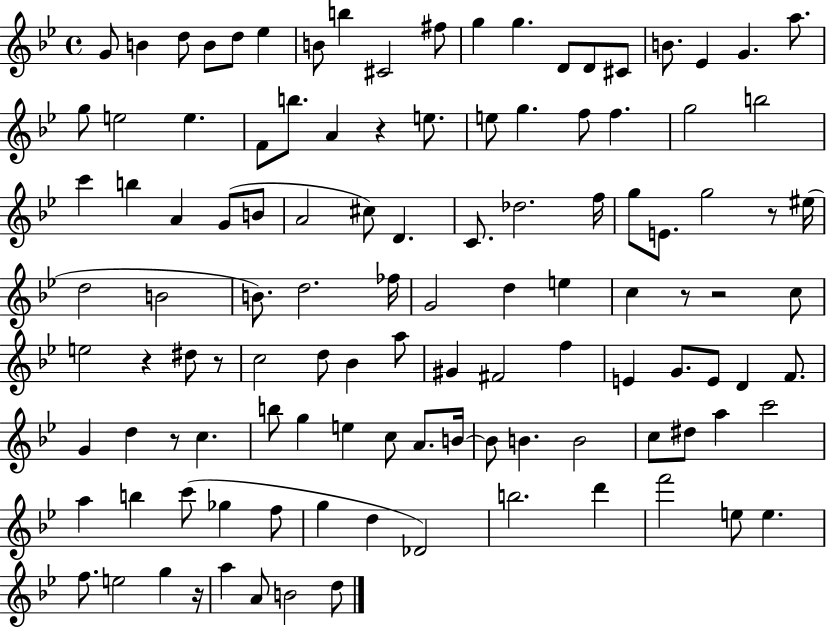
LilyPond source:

{
  \clef treble
  \time 4/4
  \defaultTimeSignature
  \key bes \major
  g'8 b'4 d''8 b'8 d''8 ees''4 | b'8 b''4 cis'2 fis''8 | g''4 g''4. d'8 d'8 cis'8 | b'8. ees'4 g'4. a''8. | \break g''8 e''2 e''4. | f'8 b''8. a'4 r4 e''8. | e''8 g''4. f''8 f''4. | g''2 b''2 | \break c'''4 b''4 a'4 g'8( b'8 | a'2 cis''8) d'4. | c'8. des''2. f''16 | g''8 e'8. g''2 r8 eis''16( | \break d''2 b'2 | b'8.) d''2. fes''16 | g'2 d''4 e''4 | c''4 r8 r2 c''8 | \break e''2 r4 dis''8 r8 | c''2 d''8 bes'4 a''8 | gis'4 fis'2 f''4 | e'4 g'8. e'8 d'4 f'8. | \break g'4 d''4 r8 c''4. | b''8 g''4 e''4 c''8 a'8. b'16~ | b'8 b'4. b'2 | c''8 dis''8 a''4 c'''2 | \break a''4 b''4 c'''8( ges''4 f''8 | g''4 d''4 des'2) | b''2. d'''4 | f'''2 e''8 e''4. | \break f''8. e''2 g''4 r16 | a''4 a'8 b'2 d''8 | \bar "|."
}